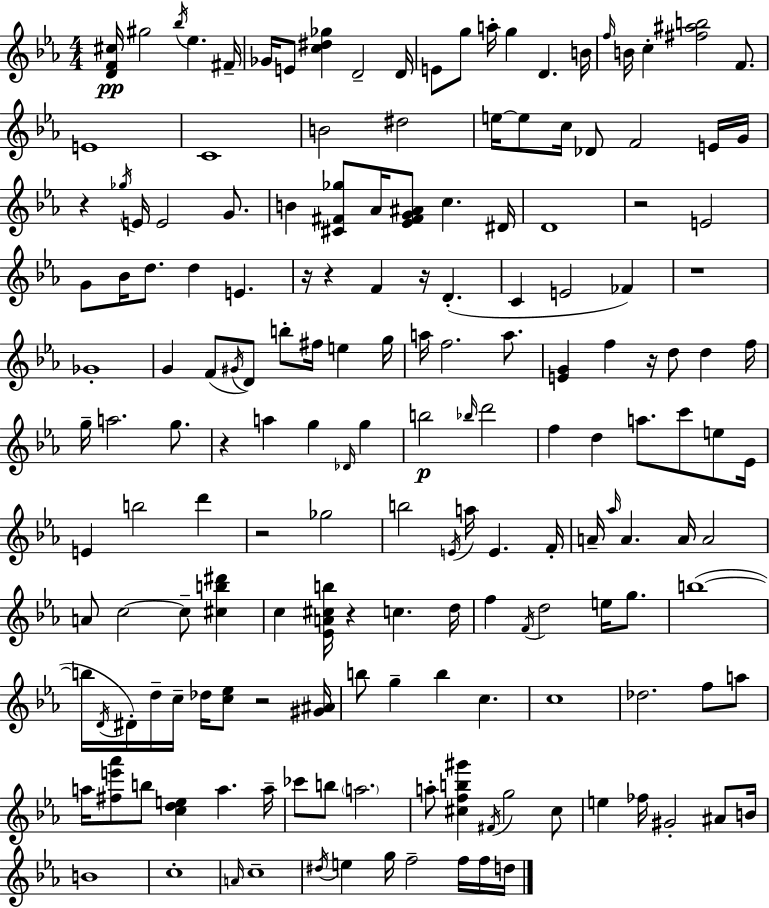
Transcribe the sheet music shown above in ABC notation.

X:1
T:
M:4/4
L:1/8
K:Cm
!pp![DF^c]/2 ^g4 {/b/2} e3 !tenuto!^F/2 | _G/2 =E [c^d_g]2 !tenuto!=D4 =D/2 | =E g .=a/2 g2 D3 =B/2 | {f/2} =B/2 .c2 [^f^a=b]4 =F3/2 |
=E8 | C8 | =B4 ^d4 | =e/2- =e c/2 _D F4 =E/2 G/2 |
z2 {/_g/2} =E/2 =E4 =G3/2 | =B2 [^C^F_g] A/2 [E^F=G^A] =c3 ^D/2 | D8 | z4 =E4 |
G B/2 d3/2 d2 =E3 | z/2 z2 F2 z/2 (.D3 | C2 =E4 _F2) | z8 |
._G8 | G2 (F {/^G/2} D) .=b ^f/2 =e2 =g/2 | =a/2 f6 =a3/2 | [=EG]2 f2 z/2 d d2 f/2 |
!tenuto!g/2 =a6 g3/2 | z2 =a2 g2 {_D/2} g2 | !p!=b4 {_b/2} d'4 | f2 d2 =a3/2 c' =e _E/2 |
=E2 =b4 d'2 | z4 _g4 | =b4 {/=E/2} =a/2 =E3 .F/2 | !tenuto!=A/2 {_a/2} =A3 =A/2 =A4 |
=A c4- !tenuto!c [^c=b^d']2 | c2 [E=A^c=b]/2 z2 =c3 d/2 | f2 {/F/2} d4 =e/2 g3/2 | (=b8- |
=b/2 {/D/2} .^D/2) !tenuto!=d/2 !tenuto!c/2 _d/2 [ce] z4 [^G^A]/2 | =b !tenuto!g2 =b2 c3 | c8 | _d6 f =a |
=a/2 [^f=e'_a'] =b [cd=e]2 =a3 !tenuto!=a/2 | _c' =b =a6 | .=a [^cf=b^g']2 {/^F/2} =g4 ^c | =e2 _f/2 .^G4 ^A =B/2 |
=B8 | .c8 | {=A/2} !tenuto!c8 | {/^d/2} =e2 g/2 !tenuto!f4 f/2 f/2 =d/2 |]